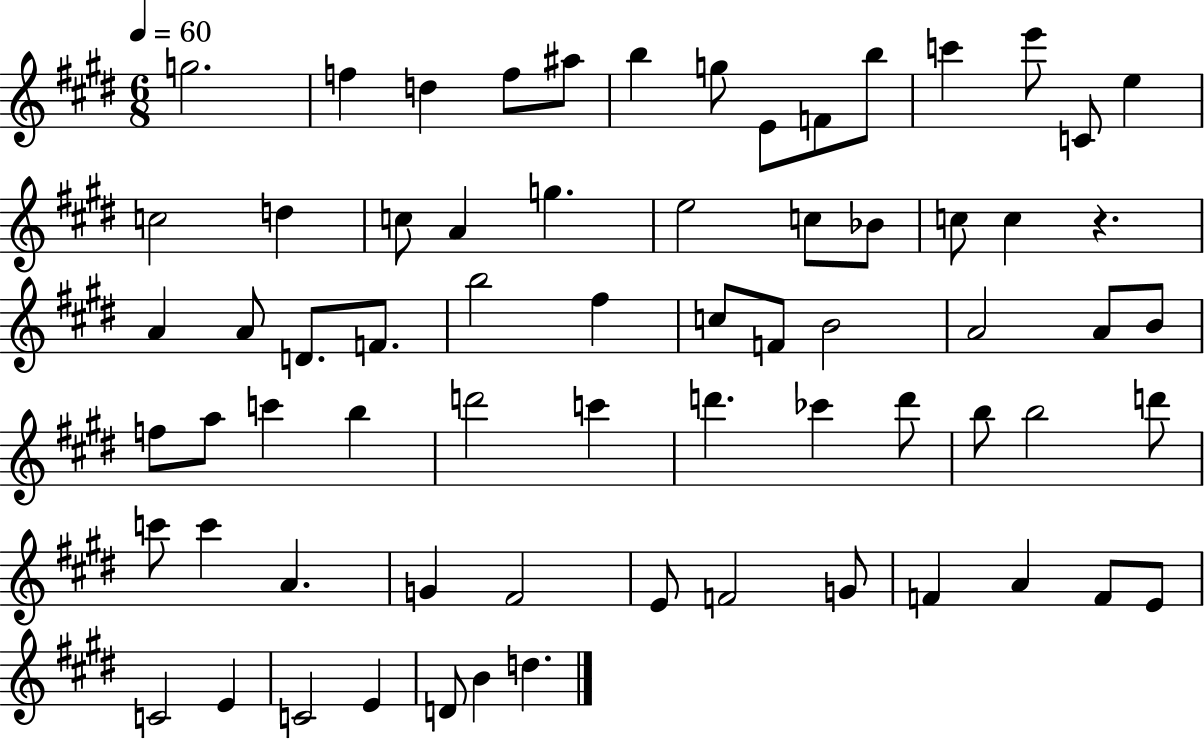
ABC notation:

X:1
T:
M:6/8
L:1/8
Q:1/4=60
K:E
=g6 | =f2 =d2 =f ^a | b2 =g E =F b | =c'2 e' =C e2 |
=c4 =d2 | =c A2 =g3 | e4 =c _B | =c =c2 z3 |
A2 A =D3/2 =F3/2 | b4 f2 | =c =F B4 | A4 A B |
=f a =c'2 b2 | =d'4 =c'2 | =d'3 _c'2 =d' | b b4 =d' |
=c' =c'2 A3 | =G2 F4 | E =F4 =G | =F2 A2 =F E |
=C4 E2 | =C4 E2 | =D B2 =d3 |]